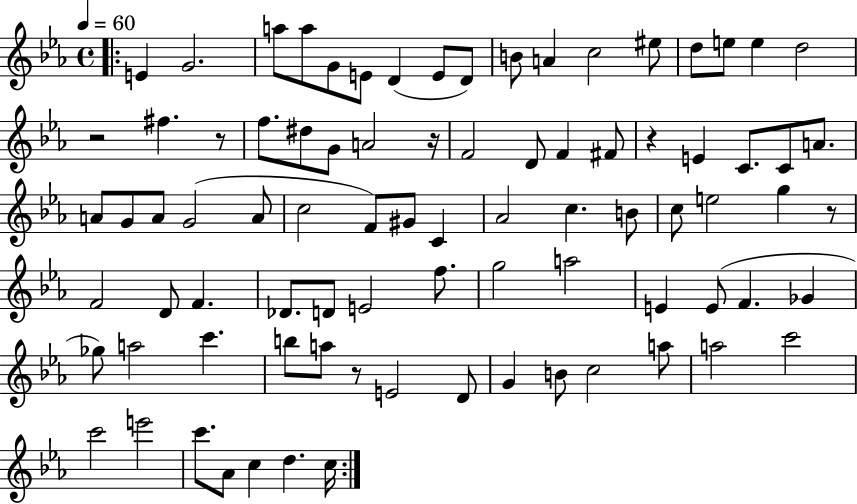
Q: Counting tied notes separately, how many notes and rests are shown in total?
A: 84